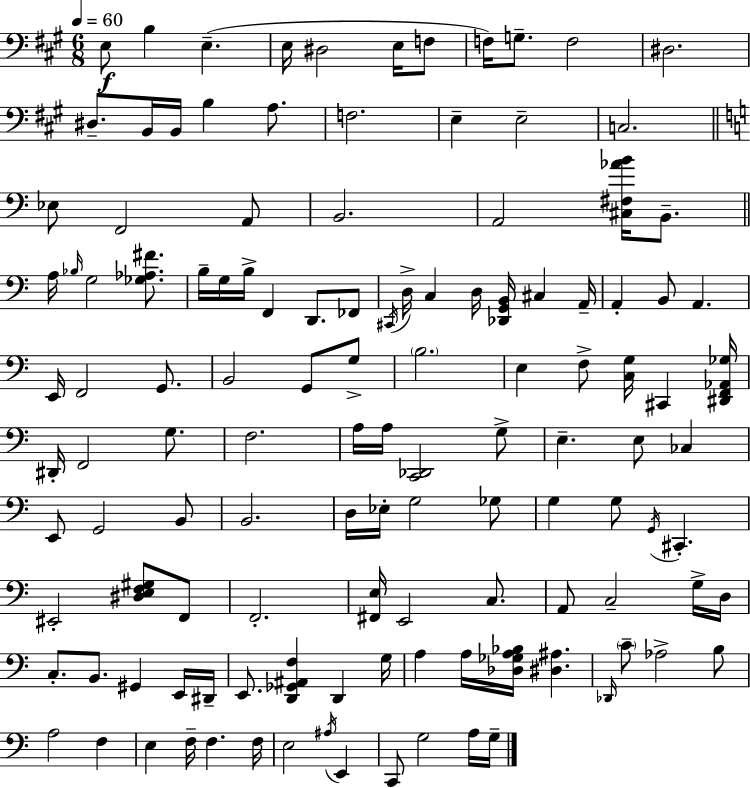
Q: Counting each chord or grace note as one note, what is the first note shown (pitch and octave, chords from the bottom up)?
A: E3